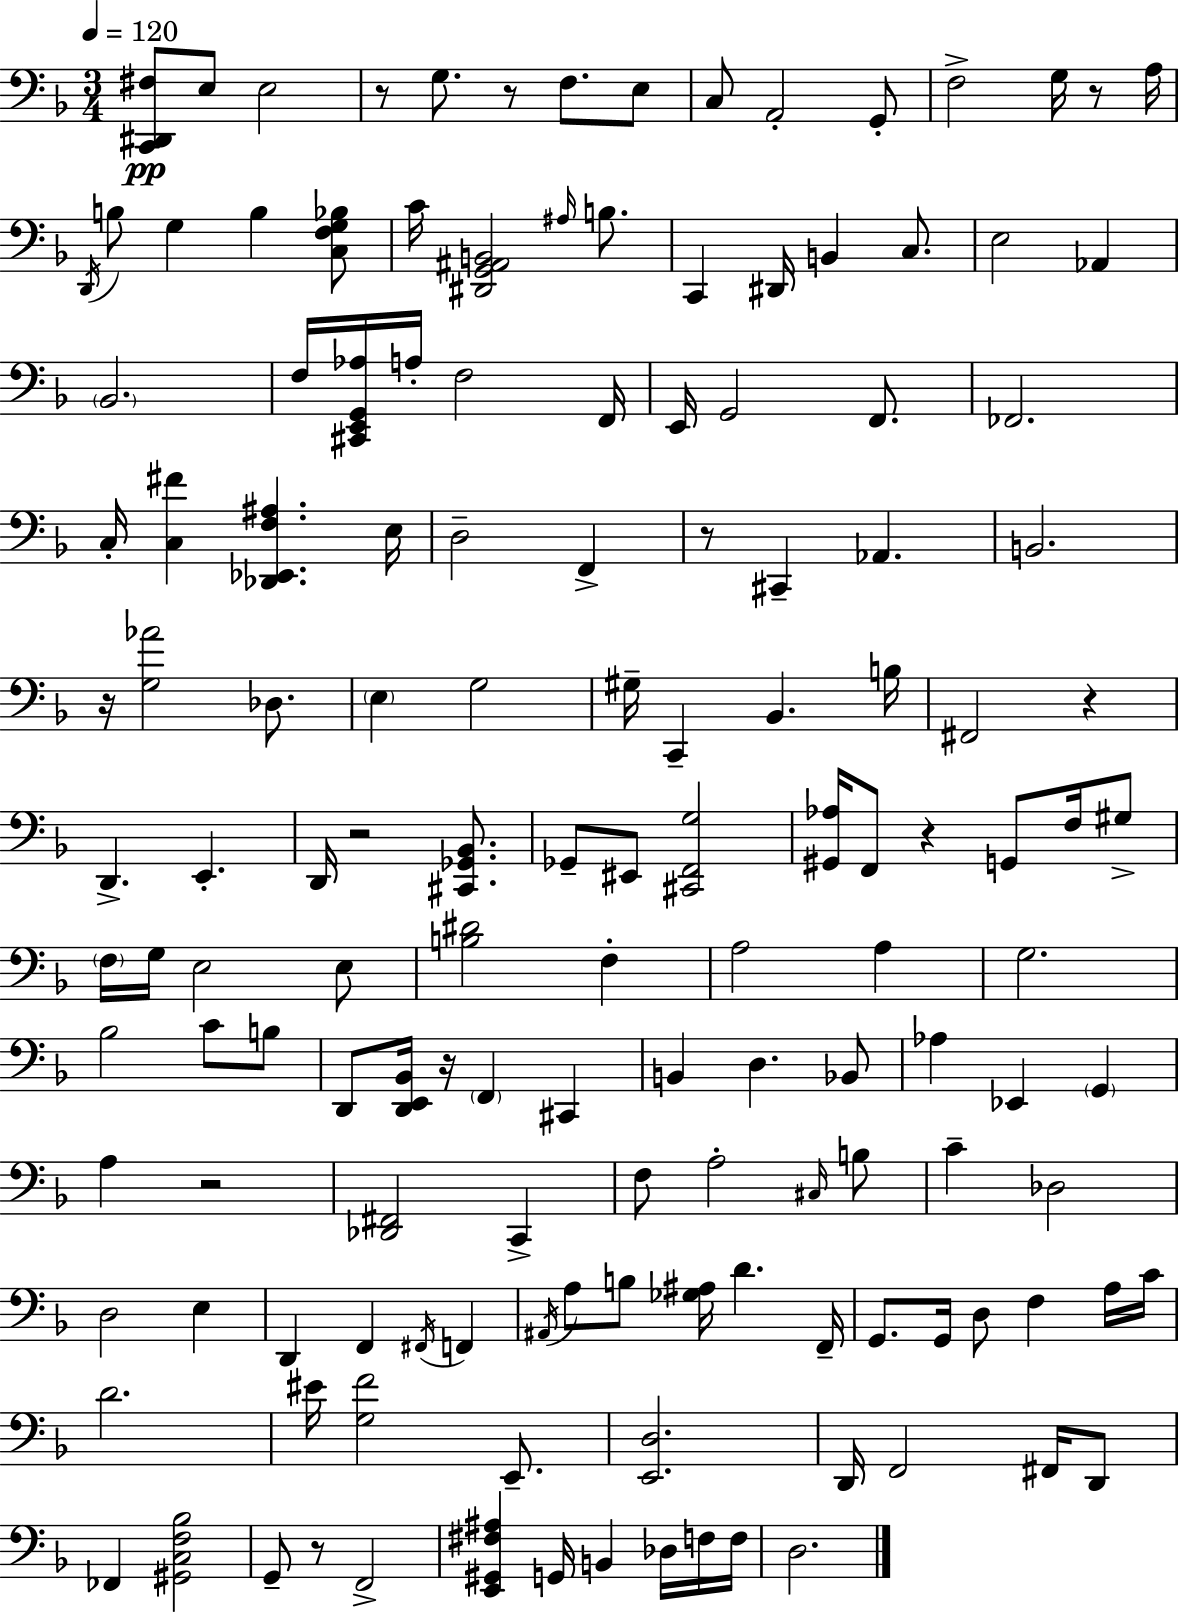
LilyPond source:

{
  \clef bass
  \numericTimeSignature
  \time 3/4
  \key d \minor
  \tempo 4 = 120
  <c, dis, fis>8\pp e8 e2 | r8 g8. r8 f8. e8 | c8 a,2-. g,8-. | f2-> g16 r8 a16 | \break \acciaccatura { d,16 } b8 g4 b4 <c f g bes>8 | c'16 <dis, g, ais, b,>2 \grace { ais16 } b8. | c,4 dis,16 b,4 c8. | e2 aes,4 | \break \parenthesize bes,2. | f16 <cis, e, g, aes>16 a16-. f2 f,16 | e,16 g,2 f,8. | fes,2. | \break c16-. <c fis'>4 <des, ees, f ais>4. e16 | d2-- f,4-> | r8 cis,4-- aes,4. | b,2. | \break r16 <g aes'>2 des8. | \parenthesize e4 g2 | gis16-- c,4-- bes,4. b16 | fis,2 r4 | \break d,4.-> e,4.-. | d,16 r2 <cis, ges, bes,>8. | ges,8-- eis,8 <cis, f, g>2 | <gis, aes>16 f,8 r4 g,8 f16 gis8-> | \break \parenthesize f16 g16 e2 e8 | <b dis'>2 f4-. | a2 a4 | g2. | \break bes2 c'8 b8 | d,8 <d, e, bes,>16 r16 \parenthesize f,4 cis,4 | b,4 d4. bes,8 | aes4 ees,4 \parenthesize g,4 | \break a4 r2 | <des, fis,>2 c,4-> | f8 a2-. \grace { cis16 } b8 | c'4-- des2 | \break d2 e4 | d,4 f,4 \acciaccatura { fis,16 } f,4 | \acciaccatura { ais,16 } a8 b8 <ges ais>16 d'4. f,16-- | g,8. g,16 d8 f4 a16 c'16 | \break d'2. | eis'16 <g f'>2 e,8.-- | <e, d>2. | d,16 f,2 fis,16 d,8 | \break fes,4 <gis, c f bes>2 | g,8-- r8 f,2-> | <e, gis, fis ais>4 g,16 b,4 des16 f16 f16 | d2. | \break \bar "|."
}